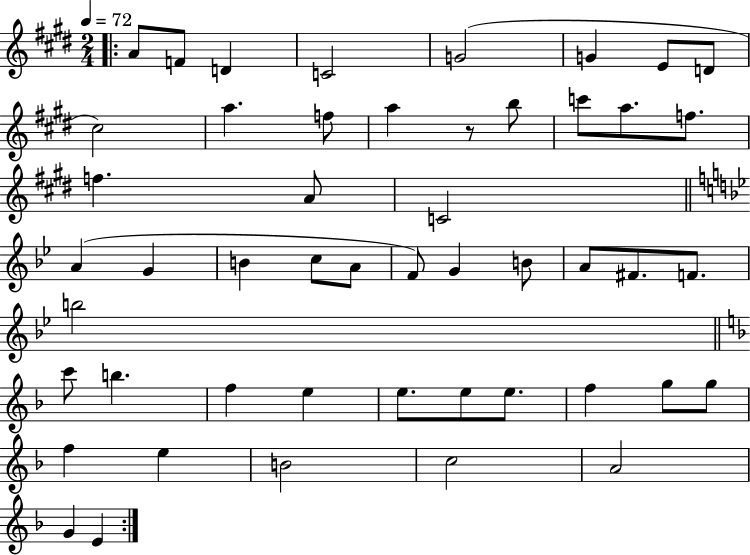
{
  \clef treble
  \numericTimeSignature
  \time 2/4
  \key e \major
  \tempo 4 = 72
  \repeat volta 2 { \bar ".|:" a'8 f'8 d'4 | c'2 | g'2( | g'4 e'8 d'8 | \break cis''2) | a''4. f''8 | a''4 r8 b''8 | c'''8 a''8. f''8. | \break f''4. a'8 | c'2 | \bar "||" \break \key g \minor a'4( g'4 | b'4 c''8 a'8 | f'8) g'4 b'8 | a'8 fis'8. f'8. | \break b''2 | \bar "||" \break \key f \major c'''8 b''4. | f''4 e''4 | e''8. e''8 e''8. | f''4 g''8 g''8 | \break f''4 e''4 | b'2 | c''2 | a'2 | \break g'4 e'4 | }
}